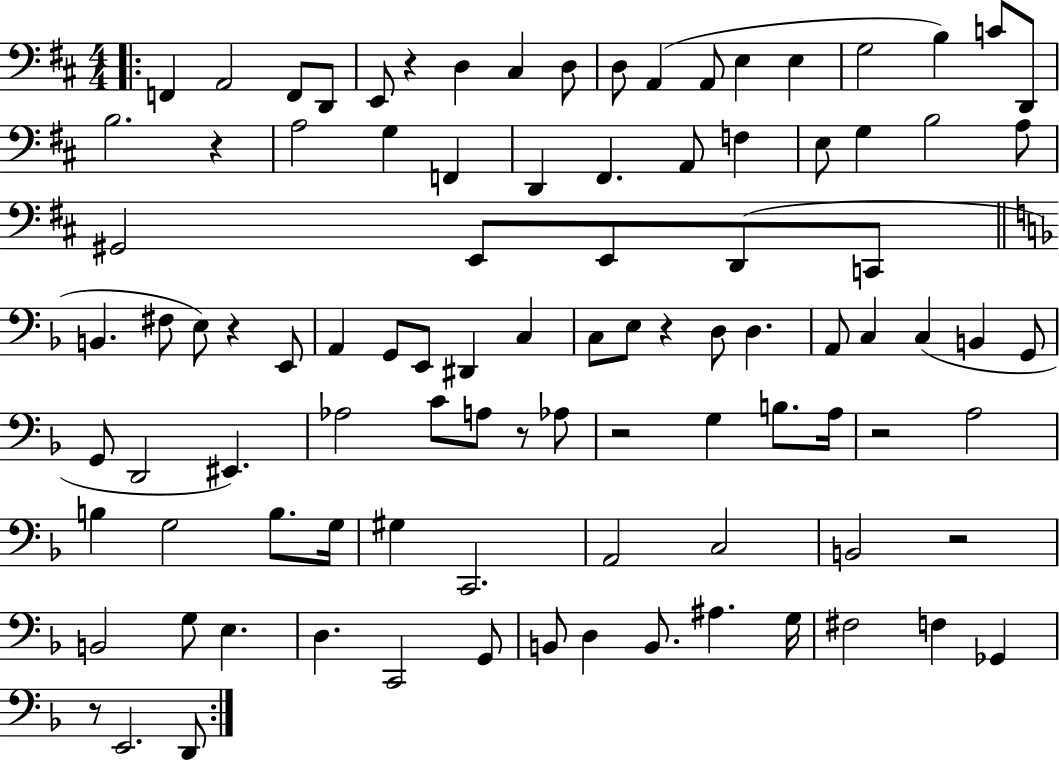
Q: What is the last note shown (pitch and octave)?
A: D2